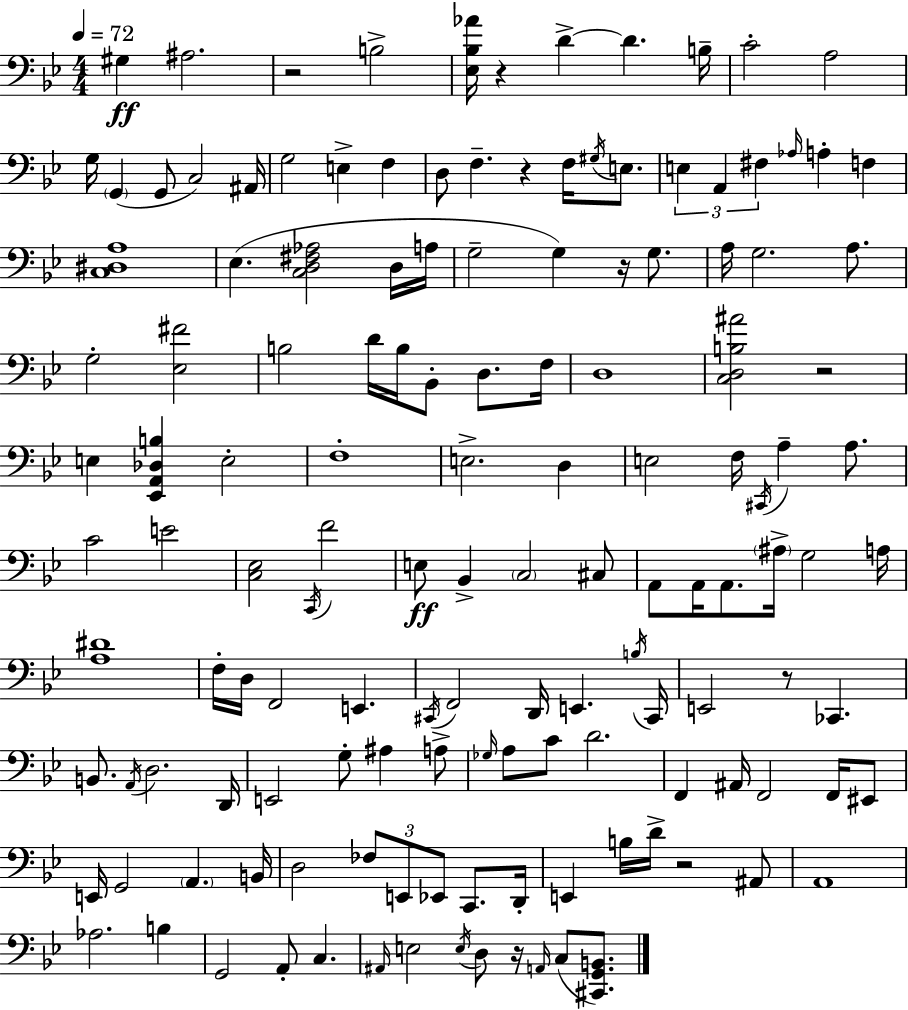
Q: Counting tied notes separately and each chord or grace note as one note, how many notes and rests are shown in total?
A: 140